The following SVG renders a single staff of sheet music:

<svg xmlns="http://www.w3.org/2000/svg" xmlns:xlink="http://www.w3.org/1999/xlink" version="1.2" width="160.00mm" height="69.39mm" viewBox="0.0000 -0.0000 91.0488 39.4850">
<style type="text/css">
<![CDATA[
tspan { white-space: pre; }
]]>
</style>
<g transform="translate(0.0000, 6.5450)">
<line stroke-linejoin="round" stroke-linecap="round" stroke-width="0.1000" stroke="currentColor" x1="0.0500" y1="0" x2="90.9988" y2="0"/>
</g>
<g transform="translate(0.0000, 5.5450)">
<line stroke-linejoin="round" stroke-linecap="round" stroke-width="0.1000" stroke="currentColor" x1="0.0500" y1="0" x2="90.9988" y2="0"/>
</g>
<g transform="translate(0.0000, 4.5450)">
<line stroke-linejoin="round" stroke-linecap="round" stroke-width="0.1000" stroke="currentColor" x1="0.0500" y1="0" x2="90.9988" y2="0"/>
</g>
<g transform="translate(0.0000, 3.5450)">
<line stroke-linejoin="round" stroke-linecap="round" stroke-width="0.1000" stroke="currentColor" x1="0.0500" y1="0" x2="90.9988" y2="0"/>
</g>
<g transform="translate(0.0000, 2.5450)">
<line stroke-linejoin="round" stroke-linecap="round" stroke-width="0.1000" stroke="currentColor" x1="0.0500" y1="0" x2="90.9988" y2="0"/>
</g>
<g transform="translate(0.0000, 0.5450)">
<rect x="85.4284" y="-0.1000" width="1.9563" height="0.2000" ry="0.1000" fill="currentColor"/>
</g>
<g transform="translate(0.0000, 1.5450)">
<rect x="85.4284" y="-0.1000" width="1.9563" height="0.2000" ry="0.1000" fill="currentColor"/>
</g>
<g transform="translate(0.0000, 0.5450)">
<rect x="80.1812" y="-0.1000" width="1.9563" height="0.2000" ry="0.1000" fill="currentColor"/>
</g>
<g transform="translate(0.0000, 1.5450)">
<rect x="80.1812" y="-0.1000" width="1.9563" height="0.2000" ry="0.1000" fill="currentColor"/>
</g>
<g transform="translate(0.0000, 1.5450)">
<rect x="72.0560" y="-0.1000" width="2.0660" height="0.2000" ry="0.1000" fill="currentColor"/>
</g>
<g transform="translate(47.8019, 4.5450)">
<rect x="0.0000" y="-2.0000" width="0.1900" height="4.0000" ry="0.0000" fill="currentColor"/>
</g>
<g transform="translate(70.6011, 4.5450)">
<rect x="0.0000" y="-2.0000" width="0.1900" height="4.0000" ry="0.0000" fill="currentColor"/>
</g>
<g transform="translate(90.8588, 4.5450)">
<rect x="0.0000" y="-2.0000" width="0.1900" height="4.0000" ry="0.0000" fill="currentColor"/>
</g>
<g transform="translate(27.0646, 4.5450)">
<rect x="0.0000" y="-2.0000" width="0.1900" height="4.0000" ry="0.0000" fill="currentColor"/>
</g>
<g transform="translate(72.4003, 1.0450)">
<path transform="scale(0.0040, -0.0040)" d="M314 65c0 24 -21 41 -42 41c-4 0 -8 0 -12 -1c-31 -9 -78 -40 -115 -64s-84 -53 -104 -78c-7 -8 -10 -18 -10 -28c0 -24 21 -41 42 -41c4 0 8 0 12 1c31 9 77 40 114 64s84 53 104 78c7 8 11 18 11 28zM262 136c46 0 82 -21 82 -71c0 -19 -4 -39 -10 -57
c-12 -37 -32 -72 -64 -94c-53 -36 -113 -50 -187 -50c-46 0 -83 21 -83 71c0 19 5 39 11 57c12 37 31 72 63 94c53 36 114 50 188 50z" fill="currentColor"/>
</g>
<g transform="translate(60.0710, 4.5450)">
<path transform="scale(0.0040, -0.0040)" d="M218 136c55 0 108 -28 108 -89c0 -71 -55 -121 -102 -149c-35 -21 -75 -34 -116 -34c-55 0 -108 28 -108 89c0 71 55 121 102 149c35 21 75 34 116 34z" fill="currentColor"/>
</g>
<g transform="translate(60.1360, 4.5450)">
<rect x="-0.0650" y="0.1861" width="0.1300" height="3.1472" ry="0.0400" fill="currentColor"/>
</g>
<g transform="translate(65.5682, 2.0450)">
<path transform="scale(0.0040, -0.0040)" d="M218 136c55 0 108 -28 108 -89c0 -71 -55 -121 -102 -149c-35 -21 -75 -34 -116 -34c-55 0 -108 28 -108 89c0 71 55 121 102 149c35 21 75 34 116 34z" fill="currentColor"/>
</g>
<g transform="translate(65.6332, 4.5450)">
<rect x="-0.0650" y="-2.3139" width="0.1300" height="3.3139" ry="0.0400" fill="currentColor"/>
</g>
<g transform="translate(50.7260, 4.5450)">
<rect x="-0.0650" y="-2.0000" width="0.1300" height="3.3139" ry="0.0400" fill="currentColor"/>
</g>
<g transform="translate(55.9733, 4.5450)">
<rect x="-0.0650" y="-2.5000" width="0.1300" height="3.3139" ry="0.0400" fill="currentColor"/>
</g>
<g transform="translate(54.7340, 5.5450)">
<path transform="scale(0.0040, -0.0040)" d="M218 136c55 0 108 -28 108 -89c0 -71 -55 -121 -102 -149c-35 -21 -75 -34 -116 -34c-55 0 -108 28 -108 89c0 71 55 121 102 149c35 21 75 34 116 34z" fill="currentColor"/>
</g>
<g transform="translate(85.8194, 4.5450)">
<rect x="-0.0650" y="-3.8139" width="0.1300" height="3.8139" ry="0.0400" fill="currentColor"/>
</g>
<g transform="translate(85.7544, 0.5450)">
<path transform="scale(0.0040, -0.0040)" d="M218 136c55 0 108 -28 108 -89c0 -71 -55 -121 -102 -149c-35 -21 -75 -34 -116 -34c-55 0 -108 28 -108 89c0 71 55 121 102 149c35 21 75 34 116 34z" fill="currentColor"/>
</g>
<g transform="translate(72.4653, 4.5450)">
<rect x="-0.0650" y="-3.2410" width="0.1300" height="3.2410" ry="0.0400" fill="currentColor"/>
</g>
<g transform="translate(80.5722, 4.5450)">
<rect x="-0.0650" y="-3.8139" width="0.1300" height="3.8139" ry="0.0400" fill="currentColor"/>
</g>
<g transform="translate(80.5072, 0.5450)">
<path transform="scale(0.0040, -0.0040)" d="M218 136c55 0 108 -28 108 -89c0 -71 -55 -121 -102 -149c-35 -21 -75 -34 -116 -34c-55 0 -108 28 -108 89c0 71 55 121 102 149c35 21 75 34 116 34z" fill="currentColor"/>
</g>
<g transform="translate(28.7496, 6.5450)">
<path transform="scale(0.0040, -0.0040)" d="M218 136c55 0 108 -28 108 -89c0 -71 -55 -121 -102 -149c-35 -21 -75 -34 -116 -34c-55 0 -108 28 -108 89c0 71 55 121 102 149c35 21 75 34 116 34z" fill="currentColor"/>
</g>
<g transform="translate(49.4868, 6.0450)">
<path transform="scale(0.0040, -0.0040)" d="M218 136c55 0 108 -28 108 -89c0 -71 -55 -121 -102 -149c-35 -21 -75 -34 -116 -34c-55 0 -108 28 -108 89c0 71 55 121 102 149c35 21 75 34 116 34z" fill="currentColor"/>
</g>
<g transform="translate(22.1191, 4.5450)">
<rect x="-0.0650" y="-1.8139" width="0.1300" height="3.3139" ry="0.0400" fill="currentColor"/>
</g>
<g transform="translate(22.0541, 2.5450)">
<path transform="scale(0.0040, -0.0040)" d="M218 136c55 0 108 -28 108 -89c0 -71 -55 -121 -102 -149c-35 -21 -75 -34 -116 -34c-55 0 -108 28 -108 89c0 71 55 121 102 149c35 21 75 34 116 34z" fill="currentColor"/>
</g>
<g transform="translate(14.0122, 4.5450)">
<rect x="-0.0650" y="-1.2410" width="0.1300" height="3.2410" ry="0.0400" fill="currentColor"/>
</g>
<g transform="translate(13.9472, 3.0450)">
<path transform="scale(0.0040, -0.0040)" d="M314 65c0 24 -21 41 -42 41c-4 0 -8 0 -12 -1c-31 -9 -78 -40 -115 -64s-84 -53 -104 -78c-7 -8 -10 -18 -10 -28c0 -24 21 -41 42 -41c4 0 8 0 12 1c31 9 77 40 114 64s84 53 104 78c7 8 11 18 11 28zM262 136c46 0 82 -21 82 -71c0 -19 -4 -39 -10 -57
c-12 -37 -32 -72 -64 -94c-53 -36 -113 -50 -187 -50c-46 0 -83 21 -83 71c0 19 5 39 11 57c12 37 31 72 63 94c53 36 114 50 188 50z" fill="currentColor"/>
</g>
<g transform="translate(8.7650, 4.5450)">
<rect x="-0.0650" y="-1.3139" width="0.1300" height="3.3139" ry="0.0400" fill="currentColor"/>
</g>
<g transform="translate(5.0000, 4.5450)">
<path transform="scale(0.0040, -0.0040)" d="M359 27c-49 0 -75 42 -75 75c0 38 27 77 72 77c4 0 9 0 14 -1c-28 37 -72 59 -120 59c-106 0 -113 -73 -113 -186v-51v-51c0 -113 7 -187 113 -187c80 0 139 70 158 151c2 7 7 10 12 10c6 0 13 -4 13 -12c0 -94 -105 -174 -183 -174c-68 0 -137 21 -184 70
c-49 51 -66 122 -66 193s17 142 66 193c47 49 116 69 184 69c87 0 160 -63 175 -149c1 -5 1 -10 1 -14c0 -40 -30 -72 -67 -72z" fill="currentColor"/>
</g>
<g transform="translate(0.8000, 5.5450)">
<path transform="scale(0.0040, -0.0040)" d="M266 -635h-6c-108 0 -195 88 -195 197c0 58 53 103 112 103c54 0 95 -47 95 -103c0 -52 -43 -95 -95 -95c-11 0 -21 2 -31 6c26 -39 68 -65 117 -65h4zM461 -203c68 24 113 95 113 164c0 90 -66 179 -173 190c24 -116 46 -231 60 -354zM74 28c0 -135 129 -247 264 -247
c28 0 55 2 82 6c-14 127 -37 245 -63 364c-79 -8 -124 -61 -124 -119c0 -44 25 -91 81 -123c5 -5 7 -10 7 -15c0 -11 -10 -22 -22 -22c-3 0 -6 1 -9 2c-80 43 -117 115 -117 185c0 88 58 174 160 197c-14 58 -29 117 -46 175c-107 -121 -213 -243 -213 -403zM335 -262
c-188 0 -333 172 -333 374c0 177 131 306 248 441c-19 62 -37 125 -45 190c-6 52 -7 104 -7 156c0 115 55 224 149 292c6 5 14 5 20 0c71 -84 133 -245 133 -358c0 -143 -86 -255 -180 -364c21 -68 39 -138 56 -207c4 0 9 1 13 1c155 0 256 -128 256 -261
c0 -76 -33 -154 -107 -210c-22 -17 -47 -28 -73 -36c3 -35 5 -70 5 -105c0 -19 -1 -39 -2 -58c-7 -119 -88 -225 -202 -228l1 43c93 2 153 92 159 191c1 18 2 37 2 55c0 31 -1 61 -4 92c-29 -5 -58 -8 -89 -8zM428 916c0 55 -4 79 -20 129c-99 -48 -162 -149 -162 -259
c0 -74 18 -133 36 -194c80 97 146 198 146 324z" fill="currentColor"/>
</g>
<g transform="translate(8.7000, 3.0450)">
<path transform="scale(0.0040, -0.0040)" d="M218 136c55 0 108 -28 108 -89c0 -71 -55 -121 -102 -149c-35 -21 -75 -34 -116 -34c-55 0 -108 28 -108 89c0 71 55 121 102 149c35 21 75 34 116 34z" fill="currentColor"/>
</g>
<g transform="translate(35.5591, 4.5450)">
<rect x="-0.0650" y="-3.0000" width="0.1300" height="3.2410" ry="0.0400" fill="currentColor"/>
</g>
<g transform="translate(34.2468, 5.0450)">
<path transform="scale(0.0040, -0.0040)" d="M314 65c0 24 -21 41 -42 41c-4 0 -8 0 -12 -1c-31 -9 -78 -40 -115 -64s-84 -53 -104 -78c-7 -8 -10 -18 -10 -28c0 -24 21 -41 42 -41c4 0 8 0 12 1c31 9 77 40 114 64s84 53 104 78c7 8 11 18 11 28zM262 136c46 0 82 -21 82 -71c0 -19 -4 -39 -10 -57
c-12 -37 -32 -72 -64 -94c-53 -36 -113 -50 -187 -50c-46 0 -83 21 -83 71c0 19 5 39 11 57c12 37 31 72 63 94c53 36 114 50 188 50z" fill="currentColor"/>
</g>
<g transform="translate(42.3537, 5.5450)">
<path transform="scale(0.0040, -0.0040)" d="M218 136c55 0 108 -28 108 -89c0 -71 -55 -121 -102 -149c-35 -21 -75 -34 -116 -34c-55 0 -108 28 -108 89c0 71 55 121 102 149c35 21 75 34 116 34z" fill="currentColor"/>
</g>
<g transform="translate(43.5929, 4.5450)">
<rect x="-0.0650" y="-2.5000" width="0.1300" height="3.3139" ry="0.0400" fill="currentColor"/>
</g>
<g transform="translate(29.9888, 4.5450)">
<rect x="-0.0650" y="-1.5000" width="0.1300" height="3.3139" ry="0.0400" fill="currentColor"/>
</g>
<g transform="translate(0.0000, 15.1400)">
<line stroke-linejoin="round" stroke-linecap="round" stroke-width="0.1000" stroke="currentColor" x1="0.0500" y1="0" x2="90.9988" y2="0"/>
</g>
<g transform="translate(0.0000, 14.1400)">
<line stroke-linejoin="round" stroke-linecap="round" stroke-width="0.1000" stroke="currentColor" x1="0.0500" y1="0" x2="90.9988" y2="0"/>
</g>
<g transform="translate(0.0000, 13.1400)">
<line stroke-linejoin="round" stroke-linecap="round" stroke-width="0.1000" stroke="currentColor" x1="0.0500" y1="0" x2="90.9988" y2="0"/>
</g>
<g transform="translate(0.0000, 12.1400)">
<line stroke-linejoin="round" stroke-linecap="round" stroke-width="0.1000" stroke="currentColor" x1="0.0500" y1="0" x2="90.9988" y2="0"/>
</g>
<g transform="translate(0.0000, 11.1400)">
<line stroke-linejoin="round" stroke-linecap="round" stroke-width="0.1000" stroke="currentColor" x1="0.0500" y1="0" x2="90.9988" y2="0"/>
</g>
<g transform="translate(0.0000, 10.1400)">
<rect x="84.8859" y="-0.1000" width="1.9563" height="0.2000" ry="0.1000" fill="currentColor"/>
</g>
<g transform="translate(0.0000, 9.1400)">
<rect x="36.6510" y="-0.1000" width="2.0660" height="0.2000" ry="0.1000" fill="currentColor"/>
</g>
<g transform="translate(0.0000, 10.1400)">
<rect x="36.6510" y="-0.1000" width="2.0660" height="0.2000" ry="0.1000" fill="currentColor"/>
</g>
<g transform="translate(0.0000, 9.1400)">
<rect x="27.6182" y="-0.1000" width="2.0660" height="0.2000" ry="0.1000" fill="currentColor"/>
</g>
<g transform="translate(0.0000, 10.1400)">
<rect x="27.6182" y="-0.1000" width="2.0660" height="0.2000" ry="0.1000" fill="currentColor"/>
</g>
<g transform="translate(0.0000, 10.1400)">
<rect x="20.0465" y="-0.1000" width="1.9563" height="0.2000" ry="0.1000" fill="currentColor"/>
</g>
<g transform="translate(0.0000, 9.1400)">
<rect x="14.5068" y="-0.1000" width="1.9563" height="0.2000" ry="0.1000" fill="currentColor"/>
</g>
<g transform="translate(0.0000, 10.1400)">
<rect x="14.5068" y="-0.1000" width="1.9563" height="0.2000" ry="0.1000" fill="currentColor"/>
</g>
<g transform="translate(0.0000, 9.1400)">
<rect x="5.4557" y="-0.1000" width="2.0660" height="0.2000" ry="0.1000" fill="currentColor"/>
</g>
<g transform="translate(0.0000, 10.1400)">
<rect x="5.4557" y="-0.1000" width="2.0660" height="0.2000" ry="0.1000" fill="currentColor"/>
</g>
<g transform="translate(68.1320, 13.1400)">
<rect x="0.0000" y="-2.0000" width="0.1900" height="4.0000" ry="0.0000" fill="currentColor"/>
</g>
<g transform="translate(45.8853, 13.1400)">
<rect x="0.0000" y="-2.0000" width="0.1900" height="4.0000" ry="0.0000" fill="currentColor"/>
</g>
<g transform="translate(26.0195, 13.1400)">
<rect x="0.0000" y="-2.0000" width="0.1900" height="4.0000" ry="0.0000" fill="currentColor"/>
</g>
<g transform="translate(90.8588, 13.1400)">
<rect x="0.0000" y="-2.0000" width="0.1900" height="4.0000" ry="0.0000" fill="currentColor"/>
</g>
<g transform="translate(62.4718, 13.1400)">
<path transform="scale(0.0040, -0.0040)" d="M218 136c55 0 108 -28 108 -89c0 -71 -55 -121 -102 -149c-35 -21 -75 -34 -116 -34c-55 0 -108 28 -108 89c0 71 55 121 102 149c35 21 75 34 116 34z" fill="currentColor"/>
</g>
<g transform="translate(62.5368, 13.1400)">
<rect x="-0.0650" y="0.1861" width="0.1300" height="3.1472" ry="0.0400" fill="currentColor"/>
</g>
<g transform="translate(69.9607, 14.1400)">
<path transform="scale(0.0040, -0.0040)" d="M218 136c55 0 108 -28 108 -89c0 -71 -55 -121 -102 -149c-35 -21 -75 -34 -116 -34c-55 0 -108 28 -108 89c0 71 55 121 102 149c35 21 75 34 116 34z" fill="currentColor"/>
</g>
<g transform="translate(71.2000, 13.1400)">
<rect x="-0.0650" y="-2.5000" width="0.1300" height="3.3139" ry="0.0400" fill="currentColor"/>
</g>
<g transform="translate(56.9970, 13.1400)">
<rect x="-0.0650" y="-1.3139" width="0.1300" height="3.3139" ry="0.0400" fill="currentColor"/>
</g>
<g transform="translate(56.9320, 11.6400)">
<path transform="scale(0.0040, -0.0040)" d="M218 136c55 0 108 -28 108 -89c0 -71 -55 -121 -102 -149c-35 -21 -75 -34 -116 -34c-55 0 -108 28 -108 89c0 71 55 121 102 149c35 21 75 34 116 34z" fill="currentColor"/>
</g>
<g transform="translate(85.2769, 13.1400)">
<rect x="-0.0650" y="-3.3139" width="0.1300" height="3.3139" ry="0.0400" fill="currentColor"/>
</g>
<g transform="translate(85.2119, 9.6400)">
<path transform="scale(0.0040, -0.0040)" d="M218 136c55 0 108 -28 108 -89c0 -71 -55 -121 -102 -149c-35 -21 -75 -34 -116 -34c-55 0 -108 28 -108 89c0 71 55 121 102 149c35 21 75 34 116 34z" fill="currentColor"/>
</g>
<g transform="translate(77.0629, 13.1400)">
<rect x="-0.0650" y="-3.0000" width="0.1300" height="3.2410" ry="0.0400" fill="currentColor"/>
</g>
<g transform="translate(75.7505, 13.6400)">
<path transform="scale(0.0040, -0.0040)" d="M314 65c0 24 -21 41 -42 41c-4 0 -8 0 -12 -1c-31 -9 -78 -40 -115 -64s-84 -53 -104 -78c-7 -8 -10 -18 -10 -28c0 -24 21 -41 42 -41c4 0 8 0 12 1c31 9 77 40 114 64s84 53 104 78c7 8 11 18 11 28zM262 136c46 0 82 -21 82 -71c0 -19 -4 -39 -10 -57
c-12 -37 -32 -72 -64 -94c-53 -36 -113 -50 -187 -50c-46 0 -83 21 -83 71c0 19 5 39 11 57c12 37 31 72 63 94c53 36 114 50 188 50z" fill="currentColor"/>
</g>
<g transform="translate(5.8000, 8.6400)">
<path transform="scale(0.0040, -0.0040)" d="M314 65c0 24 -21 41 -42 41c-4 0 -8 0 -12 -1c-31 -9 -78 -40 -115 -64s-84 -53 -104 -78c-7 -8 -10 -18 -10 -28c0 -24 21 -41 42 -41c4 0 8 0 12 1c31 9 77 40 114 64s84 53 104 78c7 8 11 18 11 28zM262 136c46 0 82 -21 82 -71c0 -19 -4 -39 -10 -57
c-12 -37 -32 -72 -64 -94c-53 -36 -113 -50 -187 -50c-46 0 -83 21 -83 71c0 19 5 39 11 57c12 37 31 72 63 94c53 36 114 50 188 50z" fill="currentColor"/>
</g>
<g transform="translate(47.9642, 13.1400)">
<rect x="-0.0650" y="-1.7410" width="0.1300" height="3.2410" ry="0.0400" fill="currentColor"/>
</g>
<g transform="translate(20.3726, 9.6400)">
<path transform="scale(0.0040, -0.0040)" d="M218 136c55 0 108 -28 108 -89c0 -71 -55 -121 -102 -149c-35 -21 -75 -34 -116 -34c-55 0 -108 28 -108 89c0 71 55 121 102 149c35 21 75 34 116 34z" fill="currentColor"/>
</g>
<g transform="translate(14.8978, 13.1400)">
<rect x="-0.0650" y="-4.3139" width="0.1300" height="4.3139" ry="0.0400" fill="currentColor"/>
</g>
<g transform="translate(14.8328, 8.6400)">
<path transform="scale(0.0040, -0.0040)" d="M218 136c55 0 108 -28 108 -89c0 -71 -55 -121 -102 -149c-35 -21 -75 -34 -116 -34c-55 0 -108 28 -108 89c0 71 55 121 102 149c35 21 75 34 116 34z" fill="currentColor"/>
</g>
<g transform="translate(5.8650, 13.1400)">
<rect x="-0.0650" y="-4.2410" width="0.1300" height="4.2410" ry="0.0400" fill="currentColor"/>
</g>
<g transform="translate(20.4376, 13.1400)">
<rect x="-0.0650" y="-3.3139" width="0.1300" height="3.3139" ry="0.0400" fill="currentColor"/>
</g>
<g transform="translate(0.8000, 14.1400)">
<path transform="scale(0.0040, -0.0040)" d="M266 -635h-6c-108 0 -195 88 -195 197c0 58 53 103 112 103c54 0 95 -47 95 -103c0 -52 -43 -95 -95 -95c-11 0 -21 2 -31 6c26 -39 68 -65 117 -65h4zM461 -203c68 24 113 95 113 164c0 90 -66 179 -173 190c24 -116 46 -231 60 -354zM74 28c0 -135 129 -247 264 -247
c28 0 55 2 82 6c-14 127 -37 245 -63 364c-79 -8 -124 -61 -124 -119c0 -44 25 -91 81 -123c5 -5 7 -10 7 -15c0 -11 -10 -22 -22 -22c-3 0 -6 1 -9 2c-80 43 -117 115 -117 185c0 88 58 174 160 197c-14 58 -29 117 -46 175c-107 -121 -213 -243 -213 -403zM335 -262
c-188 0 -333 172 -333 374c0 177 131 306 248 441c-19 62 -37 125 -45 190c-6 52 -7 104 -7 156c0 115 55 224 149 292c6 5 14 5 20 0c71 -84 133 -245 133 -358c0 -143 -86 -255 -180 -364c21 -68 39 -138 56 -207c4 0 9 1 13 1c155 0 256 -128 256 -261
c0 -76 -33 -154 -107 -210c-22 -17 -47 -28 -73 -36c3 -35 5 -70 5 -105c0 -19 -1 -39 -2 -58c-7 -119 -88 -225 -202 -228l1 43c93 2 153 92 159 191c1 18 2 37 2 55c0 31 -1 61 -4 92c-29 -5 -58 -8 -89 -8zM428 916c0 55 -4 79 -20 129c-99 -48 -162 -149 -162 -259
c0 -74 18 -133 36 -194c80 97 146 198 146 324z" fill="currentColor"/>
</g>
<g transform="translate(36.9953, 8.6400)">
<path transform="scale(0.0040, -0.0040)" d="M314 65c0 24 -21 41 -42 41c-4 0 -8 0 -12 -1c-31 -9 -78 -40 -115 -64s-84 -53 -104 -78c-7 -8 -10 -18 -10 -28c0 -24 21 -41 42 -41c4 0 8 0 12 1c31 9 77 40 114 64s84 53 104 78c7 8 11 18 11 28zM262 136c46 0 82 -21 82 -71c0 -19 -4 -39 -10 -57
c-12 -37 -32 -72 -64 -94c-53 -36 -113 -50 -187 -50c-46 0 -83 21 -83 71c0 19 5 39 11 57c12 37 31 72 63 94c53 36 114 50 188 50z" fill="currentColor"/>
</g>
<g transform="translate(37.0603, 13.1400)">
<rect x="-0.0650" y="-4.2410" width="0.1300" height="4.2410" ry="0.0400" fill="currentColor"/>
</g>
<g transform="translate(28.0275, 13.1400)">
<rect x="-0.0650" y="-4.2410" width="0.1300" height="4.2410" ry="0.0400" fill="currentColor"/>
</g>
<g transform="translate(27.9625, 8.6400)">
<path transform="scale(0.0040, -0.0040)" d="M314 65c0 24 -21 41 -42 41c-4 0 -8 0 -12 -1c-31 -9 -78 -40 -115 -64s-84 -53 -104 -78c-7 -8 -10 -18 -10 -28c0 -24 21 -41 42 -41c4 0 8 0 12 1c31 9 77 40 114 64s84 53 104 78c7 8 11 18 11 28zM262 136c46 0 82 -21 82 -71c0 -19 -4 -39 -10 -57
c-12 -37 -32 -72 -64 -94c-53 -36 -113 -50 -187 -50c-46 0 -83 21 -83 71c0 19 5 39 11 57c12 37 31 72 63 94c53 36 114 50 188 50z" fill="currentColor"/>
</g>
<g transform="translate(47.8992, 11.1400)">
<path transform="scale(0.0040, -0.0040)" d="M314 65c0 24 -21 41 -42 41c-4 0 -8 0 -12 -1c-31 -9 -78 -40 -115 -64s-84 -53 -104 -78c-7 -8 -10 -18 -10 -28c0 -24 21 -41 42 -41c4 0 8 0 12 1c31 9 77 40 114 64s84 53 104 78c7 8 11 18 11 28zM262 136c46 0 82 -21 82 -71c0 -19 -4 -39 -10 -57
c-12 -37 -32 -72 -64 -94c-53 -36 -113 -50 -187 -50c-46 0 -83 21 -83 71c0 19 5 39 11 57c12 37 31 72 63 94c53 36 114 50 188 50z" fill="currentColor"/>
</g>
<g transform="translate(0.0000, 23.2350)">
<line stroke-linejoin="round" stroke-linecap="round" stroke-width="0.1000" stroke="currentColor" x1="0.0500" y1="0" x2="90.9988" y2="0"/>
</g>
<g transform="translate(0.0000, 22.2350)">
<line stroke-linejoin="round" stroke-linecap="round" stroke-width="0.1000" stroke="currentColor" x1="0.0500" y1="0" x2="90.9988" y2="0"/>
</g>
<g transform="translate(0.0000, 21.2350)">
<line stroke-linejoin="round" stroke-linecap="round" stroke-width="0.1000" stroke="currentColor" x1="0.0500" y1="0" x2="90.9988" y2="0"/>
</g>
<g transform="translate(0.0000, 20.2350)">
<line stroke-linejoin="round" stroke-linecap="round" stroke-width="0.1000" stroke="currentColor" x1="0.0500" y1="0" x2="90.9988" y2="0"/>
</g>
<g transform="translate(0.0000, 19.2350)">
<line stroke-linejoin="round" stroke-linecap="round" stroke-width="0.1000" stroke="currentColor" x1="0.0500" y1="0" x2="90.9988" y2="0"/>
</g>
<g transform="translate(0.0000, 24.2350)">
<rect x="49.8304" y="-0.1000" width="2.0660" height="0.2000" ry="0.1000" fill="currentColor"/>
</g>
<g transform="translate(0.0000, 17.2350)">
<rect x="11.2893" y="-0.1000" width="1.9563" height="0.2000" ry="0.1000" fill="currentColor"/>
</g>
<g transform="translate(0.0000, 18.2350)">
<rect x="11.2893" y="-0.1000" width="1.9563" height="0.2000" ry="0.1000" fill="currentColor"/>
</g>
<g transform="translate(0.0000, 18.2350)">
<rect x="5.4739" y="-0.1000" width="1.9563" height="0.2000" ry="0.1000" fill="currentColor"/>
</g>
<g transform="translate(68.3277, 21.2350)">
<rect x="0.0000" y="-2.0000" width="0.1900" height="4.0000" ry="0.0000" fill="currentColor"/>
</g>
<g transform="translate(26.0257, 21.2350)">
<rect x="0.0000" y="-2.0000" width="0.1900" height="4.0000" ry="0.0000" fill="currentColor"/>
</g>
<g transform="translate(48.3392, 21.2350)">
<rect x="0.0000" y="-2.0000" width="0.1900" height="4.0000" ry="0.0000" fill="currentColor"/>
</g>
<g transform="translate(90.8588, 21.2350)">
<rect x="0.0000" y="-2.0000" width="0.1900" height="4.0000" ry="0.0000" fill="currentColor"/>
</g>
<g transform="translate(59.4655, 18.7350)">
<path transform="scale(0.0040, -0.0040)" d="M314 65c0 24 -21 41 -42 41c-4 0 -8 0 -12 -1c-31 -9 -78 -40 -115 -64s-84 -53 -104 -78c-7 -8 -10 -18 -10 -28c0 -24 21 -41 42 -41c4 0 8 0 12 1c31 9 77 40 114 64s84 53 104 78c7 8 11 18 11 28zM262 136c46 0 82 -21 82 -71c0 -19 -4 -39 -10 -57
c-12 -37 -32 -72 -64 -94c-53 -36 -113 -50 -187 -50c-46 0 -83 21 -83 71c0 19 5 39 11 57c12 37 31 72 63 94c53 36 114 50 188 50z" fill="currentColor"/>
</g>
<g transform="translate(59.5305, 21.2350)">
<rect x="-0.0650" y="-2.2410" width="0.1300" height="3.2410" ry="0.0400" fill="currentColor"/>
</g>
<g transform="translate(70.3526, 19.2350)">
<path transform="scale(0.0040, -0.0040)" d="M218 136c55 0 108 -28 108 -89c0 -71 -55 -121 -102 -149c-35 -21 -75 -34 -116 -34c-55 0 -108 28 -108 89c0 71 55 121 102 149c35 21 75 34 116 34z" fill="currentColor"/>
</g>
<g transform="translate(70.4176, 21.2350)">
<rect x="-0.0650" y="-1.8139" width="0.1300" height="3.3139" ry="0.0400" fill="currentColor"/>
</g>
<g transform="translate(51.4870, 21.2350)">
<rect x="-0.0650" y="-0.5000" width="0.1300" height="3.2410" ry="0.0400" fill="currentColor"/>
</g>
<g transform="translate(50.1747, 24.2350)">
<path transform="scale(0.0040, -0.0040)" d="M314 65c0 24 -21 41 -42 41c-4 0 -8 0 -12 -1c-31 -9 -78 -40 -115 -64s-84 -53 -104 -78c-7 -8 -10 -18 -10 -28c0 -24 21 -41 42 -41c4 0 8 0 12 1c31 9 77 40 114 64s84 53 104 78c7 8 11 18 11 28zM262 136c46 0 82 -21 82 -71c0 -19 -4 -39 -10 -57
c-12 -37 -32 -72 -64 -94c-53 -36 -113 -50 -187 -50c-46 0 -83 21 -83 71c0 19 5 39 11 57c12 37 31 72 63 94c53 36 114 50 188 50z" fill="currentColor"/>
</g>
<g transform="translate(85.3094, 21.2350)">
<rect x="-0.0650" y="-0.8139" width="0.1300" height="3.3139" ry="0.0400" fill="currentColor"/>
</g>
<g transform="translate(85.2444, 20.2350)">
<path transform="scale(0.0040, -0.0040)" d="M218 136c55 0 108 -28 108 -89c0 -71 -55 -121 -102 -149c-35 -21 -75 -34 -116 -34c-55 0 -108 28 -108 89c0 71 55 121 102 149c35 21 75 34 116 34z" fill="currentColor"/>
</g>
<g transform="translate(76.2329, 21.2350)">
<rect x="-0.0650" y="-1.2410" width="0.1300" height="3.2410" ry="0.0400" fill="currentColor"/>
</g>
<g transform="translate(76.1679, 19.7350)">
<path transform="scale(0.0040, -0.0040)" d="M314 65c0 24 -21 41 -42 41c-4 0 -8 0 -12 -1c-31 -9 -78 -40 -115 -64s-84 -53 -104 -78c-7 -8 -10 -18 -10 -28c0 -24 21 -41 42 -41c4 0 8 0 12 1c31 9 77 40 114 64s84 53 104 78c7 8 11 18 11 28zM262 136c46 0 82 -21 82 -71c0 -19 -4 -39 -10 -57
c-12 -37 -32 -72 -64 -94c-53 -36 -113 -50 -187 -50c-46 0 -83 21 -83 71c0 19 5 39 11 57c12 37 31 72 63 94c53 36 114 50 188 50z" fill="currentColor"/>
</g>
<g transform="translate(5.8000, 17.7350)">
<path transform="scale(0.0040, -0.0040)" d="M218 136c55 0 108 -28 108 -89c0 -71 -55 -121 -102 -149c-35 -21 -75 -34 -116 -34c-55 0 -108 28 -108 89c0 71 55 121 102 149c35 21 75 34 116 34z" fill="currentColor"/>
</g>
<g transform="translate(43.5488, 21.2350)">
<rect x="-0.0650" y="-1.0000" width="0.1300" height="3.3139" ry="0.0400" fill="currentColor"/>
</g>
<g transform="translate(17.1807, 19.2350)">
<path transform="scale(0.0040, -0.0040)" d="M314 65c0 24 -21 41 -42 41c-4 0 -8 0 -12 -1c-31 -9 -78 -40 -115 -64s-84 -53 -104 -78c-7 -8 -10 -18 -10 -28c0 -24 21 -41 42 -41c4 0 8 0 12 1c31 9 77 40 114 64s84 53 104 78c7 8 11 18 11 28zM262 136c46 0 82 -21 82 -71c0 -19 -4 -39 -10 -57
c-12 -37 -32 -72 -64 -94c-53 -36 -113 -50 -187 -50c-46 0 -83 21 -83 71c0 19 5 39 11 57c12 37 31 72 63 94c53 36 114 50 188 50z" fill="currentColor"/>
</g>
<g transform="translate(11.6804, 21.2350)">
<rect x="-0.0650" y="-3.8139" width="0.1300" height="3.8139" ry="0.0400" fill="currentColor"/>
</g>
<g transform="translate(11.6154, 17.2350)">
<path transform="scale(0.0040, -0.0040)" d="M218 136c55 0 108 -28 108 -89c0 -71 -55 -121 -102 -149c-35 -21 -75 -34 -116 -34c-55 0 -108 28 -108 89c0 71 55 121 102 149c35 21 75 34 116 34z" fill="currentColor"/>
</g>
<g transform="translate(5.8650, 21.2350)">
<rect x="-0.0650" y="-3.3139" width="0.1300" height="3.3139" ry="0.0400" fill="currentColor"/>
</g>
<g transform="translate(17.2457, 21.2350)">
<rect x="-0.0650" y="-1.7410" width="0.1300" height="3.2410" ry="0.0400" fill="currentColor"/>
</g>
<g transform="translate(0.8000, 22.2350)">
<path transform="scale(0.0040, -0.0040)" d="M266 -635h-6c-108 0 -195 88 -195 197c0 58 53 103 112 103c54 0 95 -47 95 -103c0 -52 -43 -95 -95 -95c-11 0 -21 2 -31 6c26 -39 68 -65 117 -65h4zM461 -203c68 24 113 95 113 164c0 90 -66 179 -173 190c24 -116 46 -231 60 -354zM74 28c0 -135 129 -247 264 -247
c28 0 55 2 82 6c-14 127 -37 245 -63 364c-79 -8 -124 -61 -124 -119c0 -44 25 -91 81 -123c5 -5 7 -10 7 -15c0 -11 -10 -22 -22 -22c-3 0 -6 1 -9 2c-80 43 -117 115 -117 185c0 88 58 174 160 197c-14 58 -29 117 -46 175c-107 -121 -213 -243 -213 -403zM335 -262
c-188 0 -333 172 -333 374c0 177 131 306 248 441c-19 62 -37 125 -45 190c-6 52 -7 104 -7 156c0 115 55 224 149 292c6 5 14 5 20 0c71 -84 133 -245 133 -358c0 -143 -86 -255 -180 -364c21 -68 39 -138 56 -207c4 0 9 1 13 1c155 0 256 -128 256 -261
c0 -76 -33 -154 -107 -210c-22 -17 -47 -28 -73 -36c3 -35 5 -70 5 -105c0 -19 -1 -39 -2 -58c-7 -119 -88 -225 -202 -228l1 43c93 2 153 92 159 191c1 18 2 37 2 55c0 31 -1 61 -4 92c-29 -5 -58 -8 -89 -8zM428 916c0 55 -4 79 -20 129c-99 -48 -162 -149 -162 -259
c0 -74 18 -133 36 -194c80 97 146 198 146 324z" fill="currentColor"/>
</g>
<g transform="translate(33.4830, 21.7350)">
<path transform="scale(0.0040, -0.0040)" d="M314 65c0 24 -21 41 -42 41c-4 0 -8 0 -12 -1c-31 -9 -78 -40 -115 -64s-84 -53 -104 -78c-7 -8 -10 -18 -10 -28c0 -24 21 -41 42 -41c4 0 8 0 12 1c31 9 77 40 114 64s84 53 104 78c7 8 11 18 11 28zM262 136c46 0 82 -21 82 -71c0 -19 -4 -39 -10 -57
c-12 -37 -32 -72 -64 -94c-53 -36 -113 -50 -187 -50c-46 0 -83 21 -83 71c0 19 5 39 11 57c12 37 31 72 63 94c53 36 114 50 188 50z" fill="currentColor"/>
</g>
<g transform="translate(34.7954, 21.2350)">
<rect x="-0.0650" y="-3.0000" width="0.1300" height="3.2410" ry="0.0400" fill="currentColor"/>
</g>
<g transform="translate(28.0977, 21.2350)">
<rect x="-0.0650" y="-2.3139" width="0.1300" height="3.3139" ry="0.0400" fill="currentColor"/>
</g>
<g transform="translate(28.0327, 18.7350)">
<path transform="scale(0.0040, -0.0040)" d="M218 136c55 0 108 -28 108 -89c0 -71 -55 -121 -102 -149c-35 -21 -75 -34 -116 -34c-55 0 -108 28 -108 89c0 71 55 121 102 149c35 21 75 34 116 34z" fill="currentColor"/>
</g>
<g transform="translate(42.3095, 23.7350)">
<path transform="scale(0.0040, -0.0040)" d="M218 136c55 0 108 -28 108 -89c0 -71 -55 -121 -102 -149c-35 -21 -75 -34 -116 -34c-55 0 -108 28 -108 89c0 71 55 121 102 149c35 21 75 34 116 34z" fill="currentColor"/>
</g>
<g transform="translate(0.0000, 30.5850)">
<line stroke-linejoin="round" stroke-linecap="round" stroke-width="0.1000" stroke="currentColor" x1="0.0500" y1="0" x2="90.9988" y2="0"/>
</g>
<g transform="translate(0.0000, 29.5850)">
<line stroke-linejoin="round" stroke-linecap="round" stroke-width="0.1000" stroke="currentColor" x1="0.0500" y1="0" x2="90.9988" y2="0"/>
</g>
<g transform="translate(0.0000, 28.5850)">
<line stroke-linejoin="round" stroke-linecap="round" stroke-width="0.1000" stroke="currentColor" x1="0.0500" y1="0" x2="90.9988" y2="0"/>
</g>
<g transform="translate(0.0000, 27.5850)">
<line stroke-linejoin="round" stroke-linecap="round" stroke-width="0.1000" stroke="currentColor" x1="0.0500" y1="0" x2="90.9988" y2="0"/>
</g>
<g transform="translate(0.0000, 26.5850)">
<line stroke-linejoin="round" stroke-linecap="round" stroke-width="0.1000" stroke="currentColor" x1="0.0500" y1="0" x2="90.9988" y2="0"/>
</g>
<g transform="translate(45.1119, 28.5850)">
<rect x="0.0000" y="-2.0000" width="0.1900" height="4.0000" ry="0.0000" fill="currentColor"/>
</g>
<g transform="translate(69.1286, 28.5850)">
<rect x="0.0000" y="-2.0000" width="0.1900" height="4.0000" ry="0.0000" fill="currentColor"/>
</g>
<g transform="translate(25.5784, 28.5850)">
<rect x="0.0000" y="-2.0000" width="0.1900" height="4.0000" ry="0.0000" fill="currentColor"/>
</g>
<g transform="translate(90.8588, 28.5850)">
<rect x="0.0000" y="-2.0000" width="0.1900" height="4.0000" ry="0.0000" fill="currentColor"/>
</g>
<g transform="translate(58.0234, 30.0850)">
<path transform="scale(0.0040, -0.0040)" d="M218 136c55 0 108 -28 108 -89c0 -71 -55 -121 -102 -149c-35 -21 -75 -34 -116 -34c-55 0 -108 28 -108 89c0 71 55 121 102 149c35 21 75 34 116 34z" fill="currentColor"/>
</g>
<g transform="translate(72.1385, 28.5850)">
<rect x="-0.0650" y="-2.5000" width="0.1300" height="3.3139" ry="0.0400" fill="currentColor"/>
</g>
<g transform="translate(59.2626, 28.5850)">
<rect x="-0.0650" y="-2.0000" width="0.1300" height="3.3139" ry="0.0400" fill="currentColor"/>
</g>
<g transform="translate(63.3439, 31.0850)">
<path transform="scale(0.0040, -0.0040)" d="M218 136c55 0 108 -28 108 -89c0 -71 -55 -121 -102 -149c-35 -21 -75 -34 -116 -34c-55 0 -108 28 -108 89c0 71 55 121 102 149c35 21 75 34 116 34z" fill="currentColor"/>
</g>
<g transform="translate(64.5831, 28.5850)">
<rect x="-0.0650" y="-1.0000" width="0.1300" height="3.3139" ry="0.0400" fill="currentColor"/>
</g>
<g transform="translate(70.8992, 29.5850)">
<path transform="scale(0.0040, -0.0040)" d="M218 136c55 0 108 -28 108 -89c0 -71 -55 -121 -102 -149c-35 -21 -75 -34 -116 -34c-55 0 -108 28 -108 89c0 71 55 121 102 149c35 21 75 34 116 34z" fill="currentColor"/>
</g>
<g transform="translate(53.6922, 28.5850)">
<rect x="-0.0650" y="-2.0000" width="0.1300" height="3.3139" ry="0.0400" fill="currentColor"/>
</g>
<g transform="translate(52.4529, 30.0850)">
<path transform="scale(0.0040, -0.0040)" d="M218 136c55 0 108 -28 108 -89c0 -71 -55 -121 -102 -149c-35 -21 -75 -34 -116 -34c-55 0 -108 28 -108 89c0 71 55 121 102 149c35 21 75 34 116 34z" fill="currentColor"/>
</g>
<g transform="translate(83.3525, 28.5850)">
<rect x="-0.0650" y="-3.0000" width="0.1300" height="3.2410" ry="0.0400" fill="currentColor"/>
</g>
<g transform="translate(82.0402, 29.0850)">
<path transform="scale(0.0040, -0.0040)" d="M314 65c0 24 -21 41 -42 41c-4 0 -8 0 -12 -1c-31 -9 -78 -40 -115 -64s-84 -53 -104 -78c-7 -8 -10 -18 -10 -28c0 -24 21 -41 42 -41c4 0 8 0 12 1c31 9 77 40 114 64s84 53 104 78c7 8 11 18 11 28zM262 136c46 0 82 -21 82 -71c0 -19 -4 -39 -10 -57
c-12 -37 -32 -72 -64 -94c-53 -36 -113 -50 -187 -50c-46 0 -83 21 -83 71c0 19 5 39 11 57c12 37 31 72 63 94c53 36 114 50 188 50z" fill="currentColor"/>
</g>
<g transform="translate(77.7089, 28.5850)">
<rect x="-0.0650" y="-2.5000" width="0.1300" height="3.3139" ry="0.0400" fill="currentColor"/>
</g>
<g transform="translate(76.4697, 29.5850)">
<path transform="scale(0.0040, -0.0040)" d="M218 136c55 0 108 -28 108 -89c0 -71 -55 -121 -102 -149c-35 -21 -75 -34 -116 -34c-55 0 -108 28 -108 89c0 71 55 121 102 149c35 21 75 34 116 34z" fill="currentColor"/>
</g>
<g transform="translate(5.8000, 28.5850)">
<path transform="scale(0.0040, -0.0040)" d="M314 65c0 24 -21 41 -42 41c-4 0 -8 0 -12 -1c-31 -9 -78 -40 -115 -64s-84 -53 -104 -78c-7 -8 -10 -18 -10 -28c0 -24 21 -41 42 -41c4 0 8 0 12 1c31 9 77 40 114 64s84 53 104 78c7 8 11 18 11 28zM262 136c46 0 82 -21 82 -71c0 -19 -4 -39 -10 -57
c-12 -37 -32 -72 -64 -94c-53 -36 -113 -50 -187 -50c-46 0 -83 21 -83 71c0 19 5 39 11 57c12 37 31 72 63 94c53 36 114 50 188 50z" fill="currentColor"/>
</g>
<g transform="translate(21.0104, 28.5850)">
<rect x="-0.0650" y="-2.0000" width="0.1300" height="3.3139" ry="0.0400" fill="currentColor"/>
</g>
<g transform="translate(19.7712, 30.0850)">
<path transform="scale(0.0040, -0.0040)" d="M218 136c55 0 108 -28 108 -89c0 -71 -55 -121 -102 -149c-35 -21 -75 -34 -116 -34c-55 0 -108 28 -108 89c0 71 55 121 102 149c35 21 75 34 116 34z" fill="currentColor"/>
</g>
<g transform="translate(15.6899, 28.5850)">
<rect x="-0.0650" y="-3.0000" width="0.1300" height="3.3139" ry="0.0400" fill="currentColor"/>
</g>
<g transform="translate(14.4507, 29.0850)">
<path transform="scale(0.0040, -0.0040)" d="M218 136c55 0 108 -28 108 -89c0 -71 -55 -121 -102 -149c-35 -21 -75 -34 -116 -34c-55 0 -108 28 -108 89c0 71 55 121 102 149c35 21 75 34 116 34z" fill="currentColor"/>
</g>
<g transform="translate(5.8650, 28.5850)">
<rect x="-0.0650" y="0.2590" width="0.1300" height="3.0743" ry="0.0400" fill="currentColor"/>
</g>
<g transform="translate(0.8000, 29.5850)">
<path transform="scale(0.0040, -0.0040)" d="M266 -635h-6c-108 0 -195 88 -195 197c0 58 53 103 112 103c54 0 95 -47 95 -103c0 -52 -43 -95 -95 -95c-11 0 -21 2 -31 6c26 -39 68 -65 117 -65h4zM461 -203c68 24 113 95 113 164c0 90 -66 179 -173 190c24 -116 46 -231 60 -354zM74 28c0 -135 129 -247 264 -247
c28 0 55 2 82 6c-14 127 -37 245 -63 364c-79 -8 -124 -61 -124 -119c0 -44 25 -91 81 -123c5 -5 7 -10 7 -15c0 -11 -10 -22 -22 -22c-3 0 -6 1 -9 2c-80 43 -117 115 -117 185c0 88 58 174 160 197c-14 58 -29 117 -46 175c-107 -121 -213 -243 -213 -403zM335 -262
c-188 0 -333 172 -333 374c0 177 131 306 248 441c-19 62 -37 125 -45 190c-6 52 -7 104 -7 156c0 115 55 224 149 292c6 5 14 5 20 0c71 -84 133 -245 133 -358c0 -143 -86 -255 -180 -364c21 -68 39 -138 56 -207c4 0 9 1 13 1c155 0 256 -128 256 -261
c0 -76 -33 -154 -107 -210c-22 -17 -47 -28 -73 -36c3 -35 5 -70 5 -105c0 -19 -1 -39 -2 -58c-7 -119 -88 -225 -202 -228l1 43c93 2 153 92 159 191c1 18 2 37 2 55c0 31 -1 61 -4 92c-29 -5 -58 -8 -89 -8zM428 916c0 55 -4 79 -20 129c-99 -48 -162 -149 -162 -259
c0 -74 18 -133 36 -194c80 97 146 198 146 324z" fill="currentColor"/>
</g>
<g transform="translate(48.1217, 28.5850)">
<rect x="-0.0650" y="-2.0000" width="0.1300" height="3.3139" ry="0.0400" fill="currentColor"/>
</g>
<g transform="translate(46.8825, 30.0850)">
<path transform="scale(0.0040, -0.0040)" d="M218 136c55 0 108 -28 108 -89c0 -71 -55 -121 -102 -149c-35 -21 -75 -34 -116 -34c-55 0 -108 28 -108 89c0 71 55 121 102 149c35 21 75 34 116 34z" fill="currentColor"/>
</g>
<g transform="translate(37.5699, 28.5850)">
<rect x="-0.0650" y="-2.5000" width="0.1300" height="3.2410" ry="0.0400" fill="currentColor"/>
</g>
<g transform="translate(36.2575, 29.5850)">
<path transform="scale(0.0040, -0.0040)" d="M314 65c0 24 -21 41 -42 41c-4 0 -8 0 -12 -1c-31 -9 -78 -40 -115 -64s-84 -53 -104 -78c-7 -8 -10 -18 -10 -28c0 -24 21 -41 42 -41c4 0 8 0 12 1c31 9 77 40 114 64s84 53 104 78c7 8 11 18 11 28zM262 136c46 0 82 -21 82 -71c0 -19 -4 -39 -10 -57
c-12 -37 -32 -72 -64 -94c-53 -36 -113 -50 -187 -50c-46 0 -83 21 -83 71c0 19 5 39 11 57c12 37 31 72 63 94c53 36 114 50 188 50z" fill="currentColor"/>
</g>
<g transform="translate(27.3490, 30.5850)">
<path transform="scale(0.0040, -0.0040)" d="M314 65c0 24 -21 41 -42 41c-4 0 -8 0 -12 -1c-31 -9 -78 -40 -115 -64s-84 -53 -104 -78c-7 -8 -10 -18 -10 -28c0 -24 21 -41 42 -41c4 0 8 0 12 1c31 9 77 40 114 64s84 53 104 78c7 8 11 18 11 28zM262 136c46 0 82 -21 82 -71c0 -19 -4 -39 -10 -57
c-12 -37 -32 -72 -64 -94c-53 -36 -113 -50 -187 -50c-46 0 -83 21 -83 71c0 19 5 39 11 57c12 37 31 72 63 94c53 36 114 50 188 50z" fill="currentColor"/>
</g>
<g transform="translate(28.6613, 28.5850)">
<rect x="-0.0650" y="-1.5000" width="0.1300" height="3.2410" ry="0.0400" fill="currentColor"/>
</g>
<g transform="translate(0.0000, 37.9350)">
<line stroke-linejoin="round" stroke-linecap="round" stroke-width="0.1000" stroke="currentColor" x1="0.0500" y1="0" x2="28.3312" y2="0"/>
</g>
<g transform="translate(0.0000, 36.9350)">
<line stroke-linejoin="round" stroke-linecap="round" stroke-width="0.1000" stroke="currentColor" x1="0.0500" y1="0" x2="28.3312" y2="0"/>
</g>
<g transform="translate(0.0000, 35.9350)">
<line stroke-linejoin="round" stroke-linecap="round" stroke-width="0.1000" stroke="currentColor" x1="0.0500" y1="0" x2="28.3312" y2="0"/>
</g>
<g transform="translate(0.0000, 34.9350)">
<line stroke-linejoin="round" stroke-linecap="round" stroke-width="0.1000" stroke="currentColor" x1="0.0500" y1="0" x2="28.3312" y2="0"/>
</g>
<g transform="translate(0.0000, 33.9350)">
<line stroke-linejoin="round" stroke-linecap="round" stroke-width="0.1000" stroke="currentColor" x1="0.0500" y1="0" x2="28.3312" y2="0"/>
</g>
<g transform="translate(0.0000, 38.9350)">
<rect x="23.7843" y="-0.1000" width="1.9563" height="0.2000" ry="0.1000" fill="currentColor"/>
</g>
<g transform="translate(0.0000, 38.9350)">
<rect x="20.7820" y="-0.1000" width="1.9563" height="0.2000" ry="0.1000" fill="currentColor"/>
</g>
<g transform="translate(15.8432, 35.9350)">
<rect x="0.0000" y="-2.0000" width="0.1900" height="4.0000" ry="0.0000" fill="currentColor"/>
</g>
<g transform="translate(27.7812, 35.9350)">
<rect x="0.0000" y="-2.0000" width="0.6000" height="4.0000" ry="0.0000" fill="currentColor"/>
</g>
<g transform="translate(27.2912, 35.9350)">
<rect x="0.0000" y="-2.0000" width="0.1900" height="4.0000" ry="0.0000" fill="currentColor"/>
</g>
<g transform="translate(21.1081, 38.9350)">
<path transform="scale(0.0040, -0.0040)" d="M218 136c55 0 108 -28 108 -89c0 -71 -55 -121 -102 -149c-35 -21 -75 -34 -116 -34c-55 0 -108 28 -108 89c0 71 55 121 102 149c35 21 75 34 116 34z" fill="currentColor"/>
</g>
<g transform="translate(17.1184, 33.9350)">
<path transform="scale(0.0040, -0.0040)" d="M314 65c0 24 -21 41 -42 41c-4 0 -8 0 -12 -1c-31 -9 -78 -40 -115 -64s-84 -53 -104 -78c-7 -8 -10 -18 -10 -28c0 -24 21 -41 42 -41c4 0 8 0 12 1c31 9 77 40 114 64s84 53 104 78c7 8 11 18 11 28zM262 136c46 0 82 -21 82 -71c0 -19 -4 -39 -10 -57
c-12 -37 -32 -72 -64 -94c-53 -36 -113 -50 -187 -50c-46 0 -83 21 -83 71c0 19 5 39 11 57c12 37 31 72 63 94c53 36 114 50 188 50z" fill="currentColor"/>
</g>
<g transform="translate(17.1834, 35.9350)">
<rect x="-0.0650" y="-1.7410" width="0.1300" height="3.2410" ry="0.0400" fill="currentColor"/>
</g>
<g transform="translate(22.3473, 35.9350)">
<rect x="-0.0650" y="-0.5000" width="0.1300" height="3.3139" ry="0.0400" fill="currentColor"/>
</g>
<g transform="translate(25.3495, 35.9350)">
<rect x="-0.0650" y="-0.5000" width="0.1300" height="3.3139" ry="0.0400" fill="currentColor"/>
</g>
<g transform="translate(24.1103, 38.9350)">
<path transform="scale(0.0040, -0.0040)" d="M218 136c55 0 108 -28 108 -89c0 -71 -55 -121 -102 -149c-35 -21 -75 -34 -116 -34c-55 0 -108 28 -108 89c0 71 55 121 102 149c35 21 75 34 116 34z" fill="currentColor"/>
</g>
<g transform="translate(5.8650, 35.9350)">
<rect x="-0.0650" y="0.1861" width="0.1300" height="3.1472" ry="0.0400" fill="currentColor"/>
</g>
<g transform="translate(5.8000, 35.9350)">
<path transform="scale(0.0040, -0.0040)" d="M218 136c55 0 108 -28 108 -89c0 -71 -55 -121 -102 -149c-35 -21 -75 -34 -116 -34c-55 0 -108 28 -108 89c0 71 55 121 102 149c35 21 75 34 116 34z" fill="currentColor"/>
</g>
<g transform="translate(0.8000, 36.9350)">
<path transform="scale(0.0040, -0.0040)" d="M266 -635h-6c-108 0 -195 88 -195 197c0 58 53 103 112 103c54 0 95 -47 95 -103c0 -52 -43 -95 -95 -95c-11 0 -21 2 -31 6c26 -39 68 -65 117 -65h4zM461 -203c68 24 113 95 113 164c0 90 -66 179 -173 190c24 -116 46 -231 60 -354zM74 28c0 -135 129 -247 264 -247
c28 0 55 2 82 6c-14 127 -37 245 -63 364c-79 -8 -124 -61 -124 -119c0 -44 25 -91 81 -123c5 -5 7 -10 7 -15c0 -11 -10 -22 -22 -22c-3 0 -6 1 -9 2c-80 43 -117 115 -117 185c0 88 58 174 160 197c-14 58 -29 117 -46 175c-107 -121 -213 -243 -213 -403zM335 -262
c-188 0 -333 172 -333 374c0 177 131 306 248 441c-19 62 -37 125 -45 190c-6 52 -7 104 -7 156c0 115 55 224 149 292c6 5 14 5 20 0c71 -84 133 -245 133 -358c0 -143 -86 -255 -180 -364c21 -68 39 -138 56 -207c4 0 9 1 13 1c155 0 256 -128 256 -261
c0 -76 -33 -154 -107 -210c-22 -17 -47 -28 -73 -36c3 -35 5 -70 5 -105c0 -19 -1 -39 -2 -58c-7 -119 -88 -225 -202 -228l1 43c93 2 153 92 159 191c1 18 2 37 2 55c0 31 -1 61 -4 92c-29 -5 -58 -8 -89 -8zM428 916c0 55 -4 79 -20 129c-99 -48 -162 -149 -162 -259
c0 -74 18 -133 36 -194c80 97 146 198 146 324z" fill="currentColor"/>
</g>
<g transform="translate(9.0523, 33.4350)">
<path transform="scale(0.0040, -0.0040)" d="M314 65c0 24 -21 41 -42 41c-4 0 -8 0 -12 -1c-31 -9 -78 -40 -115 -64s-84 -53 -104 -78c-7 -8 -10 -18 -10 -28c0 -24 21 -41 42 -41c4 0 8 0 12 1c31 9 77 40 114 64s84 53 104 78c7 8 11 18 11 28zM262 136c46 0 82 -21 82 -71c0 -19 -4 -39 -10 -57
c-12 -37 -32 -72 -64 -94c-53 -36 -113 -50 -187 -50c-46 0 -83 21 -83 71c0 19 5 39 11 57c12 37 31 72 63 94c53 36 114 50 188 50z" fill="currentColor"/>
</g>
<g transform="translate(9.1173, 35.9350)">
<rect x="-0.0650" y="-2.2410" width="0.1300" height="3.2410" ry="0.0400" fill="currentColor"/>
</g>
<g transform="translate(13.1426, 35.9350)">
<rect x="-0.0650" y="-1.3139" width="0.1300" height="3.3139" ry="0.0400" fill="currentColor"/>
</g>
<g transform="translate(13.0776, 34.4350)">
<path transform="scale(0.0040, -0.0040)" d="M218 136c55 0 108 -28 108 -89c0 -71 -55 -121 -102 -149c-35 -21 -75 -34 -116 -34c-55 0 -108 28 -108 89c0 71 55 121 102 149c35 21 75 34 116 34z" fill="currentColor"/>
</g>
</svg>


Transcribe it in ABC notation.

X:1
T:
M:C
L:1/8
K:C
e2 e4 f2 | E2 A4 G2 | F2 G2 B2 g2 | b4 c'2 c'2 |
d'4 d'2 b2 | d'4 d'4 | f4 e2 B2 | G2 A4 b2 |
b2 c'2 f4 | g2 A4 D2 | C4 g4 | f2 e4 d2 |
B4 A2 F2 | E4 G4 | F2 F2 F2 D2 | G2 G2 A4 |
B2 g4 e2 | f4 C2 C2 |]